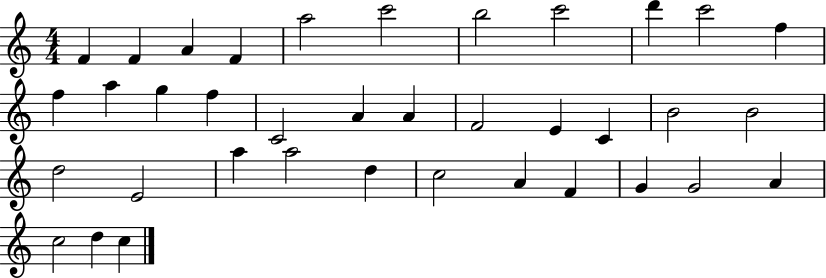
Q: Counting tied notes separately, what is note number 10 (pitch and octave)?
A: C6